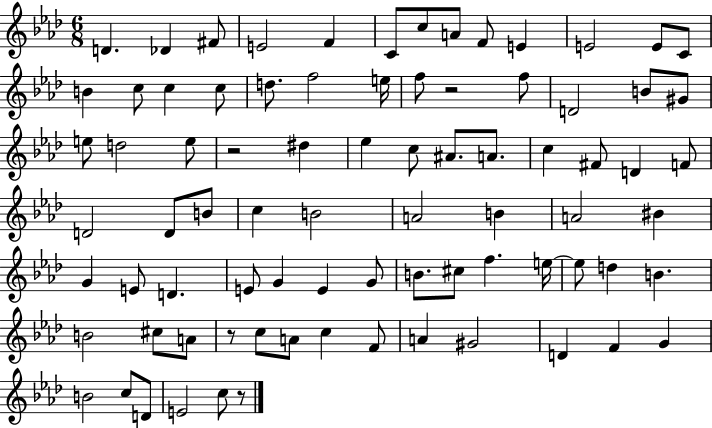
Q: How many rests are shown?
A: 4